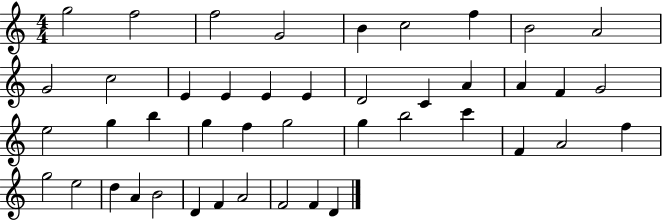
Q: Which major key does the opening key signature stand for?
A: C major